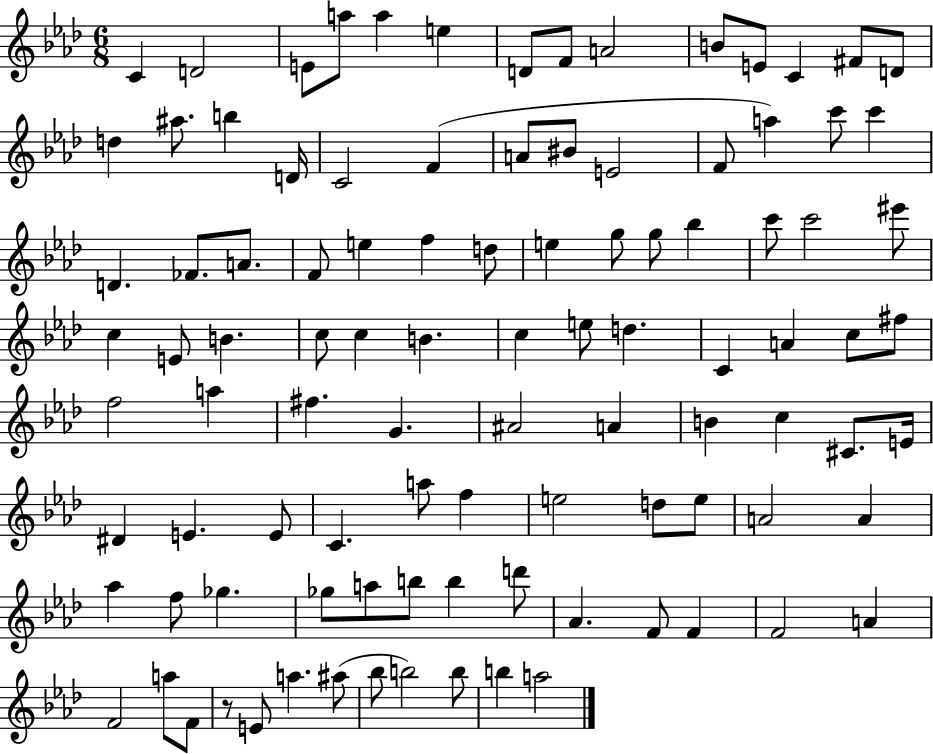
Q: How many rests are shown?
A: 1